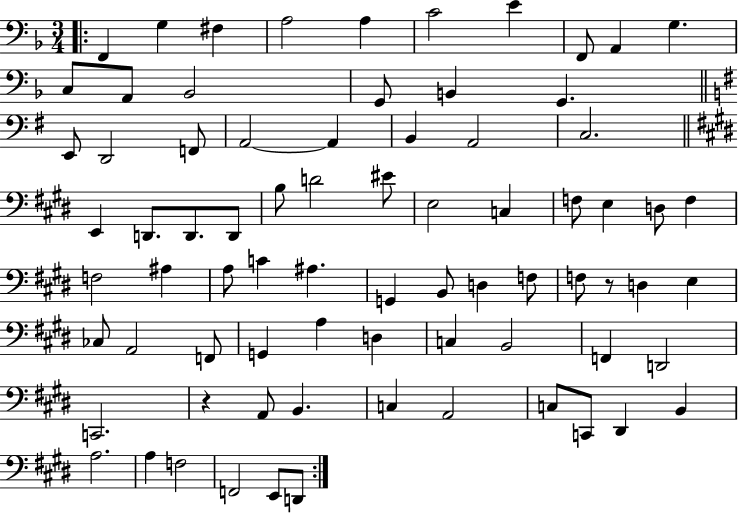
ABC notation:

X:1
T:
M:3/4
L:1/8
K:F clef=bass
|: F,,2 G,2 ^F,2 | A,4 A,2 | C4 E2 | F,, A,,2 G,3 |
C, A,, B,,4 | G,, =B,,2 G,,3 ||
K:G clef=bass
E,, D,,4 =F,, | A,,4- A,,2 | B,,2 A,,4 | C,6 ||
K:E clef=bass
E,,2 =D,,3/2 =D,,3/2 =D,, | B, =D4 ^E | E,4 =C,2 | =F, E,2 =D, =F,2 |
=F,4 ^A,2 | A, =C2 ^A,3 | =G,,2 B,, =D,2 =F, | =F, z =D,2 E,2 |
_C, A,,4 =F,, | =G,,2 A,2 =D,2 | =C,2 B,,4 | =F,,2 =D,,4 |
=C,,6 | z2 A,, B,,3 | =C,2 A,,4 | =C, =C,, D,,2 B,,2 |
A,6 | A,2 =F,4 | =F,,4 E,, =D,, :|